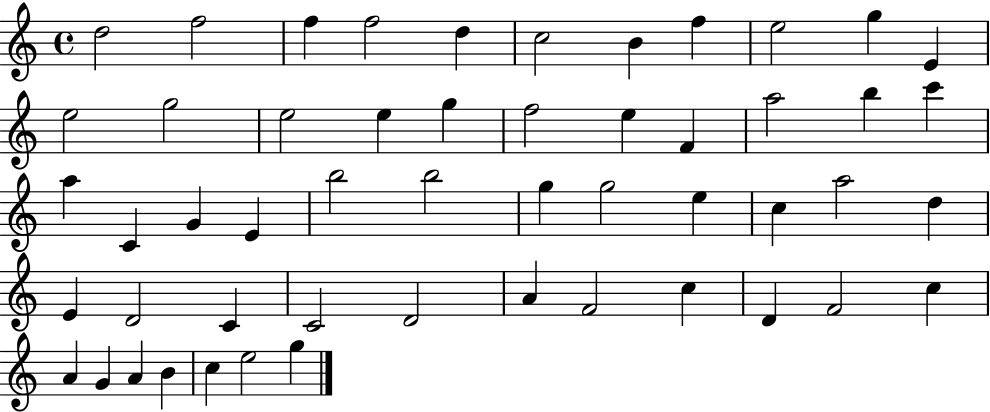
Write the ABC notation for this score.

X:1
T:
M:C
L:1/8
K:C
d4 f4 | f2 f4 d2 | c4 B2 f2 | e4 g2 E2 |
e4 g4 | e4 e2 g2 | f4 e2 F2 | a4 b2 c'2 |
a2 C2 G2 E2 | b4 b4 | g2 g4 e2 | c2 a4 d2 |
E2 D4 C2 | C4 D4 | A2 F4 c2 | D2 F4 c2 |
A2 G2 A2 B2 | c2 e4 g2 |]